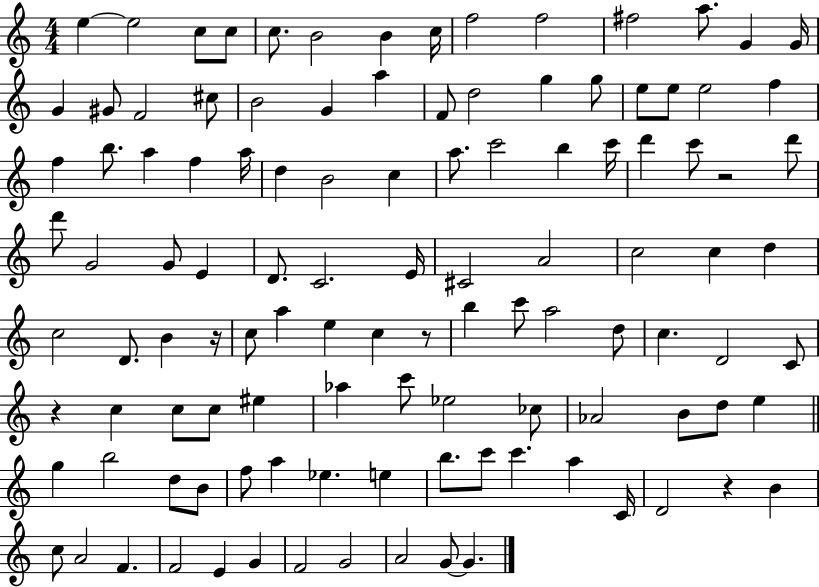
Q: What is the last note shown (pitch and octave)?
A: G4